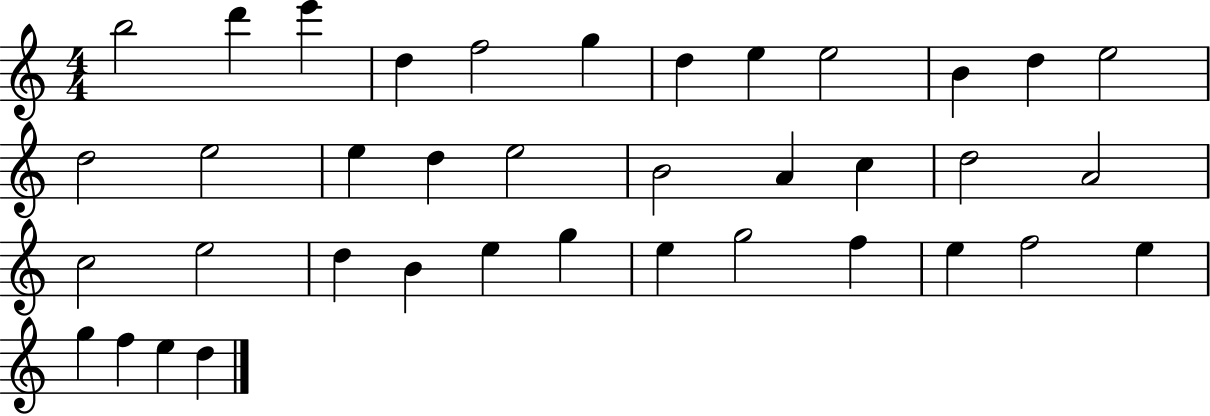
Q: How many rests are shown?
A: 0